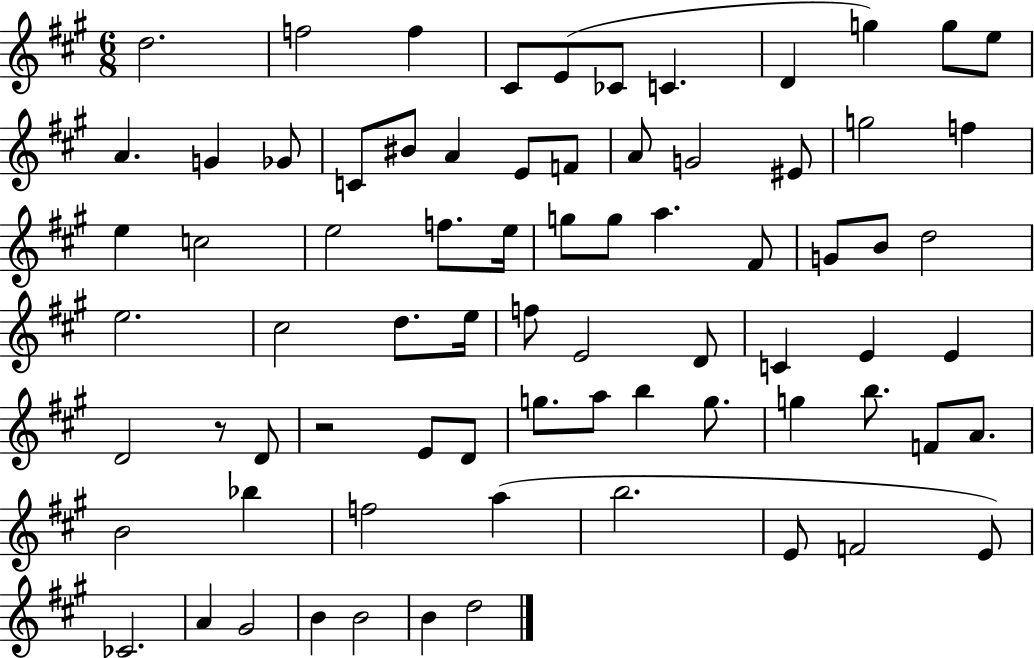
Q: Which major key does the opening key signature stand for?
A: A major